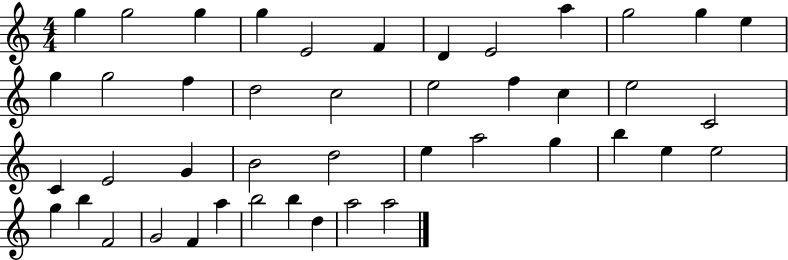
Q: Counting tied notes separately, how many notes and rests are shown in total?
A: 44